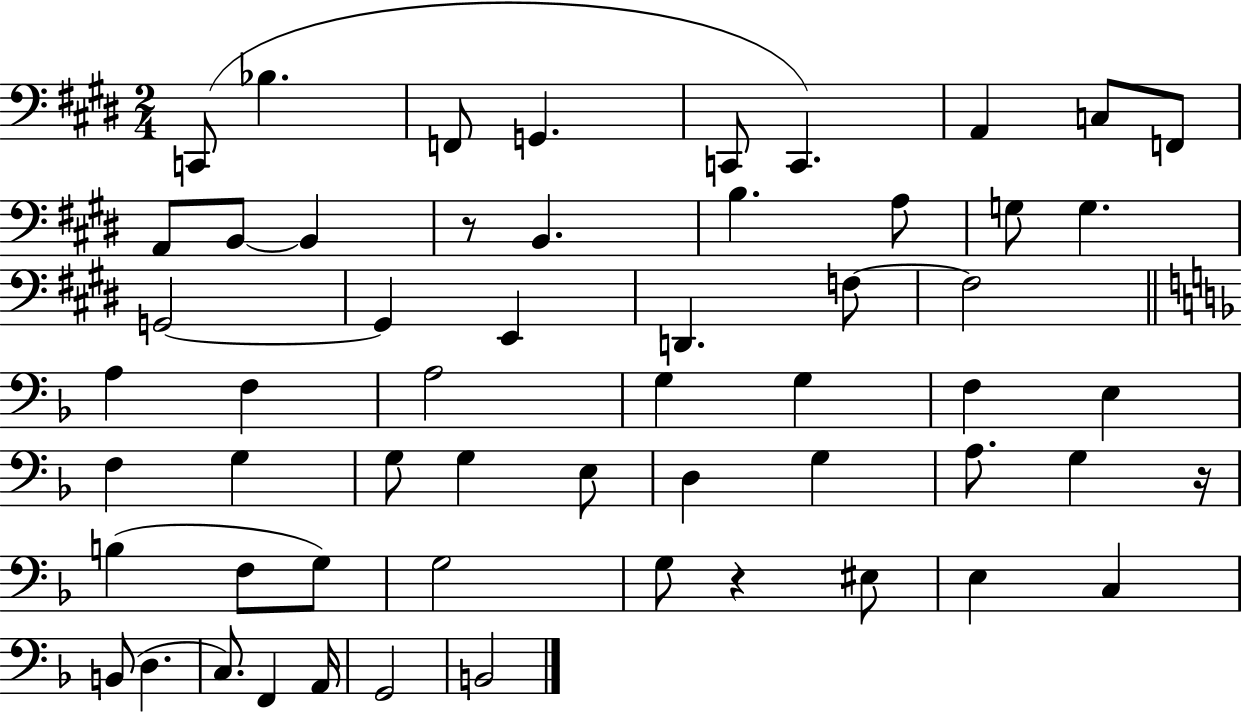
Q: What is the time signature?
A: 2/4